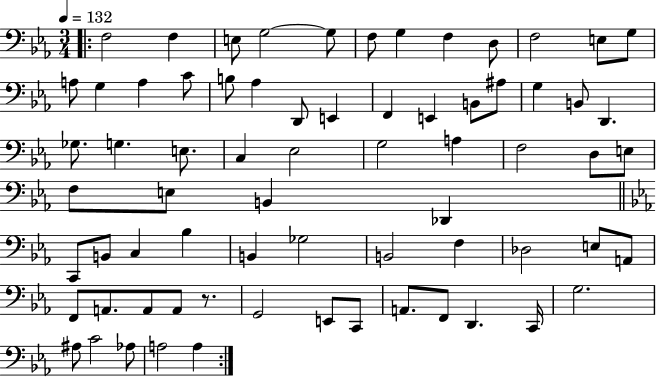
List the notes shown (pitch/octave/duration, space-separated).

F3/h F3/q E3/e G3/h G3/e F3/e G3/q F3/q D3/e F3/h E3/e G3/e A3/e G3/q A3/q C4/e B3/e Ab3/q D2/e E2/q F2/q E2/q B2/e A#3/e G3/q B2/e D2/q. Gb3/e. G3/q. E3/e. C3/q Eb3/h G3/h A3/q F3/h D3/e E3/e F3/e E3/e B2/q Db2/q C2/e B2/e C3/q Bb3/q B2/q Gb3/h B2/h F3/q Db3/h E3/e A2/e F2/e A2/e. A2/e A2/e R/e. G2/h E2/e C2/e A2/e. F2/e D2/q. C2/s G3/h. A#3/e C4/h Ab3/e A3/h A3/q